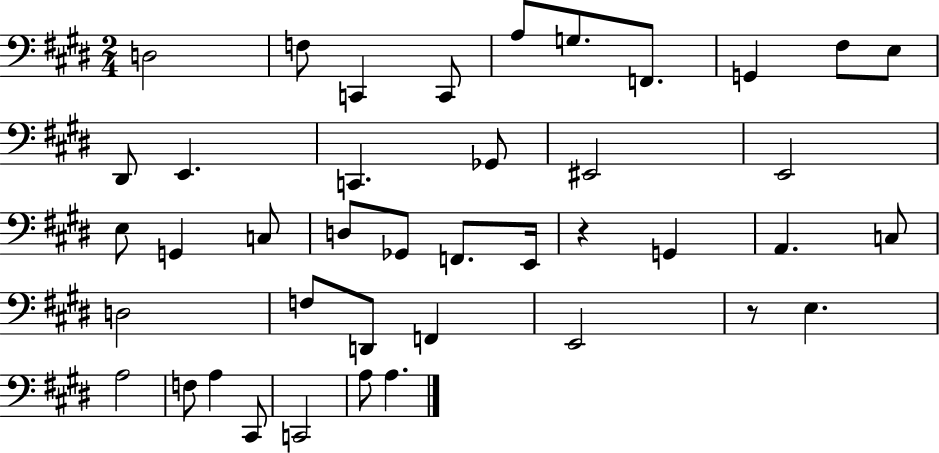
{
  \clef bass
  \numericTimeSignature
  \time 2/4
  \key e \major
  d2 | f8 c,4 c,8 | a8 g8. f,8. | g,4 fis8 e8 | \break dis,8 e,4. | c,4. ges,8 | eis,2 | e,2 | \break e8 g,4 c8 | d8 ges,8 f,8. e,16 | r4 g,4 | a,4. c8 | \break d2 | f8 d,8 f,4 | e,2 | r8 e4. | \break a2 | f8 a4 cis,8 | c,2 | a8 a4. | \break \bar "|."
}